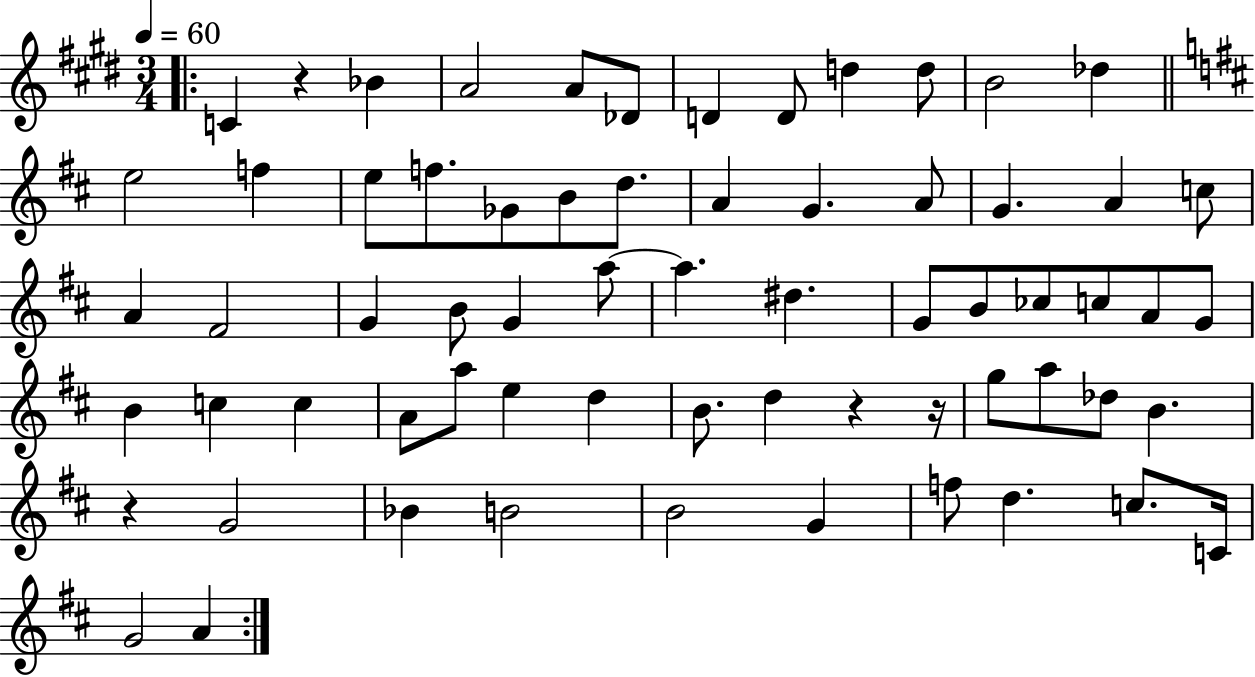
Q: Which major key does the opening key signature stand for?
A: E major